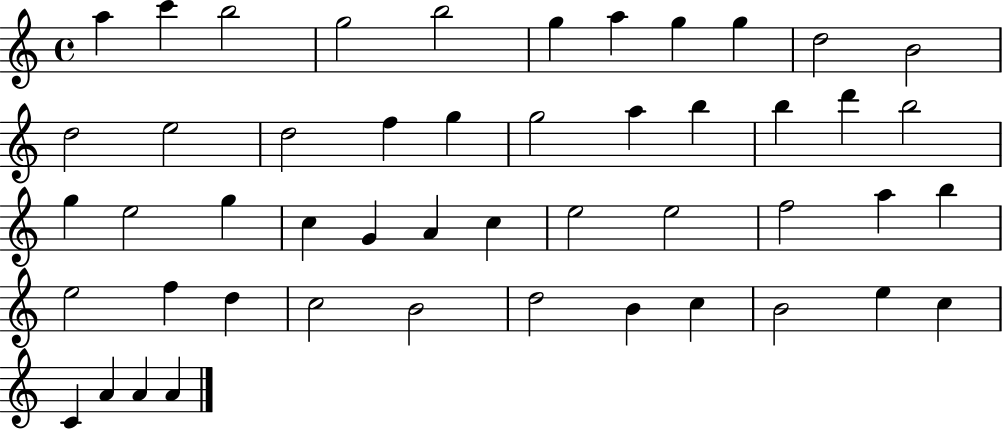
A5/q C6/q B5/h G5/h B5/h G5/q A5/q G5/q G5/q D5/h B4/h D5/h E5/h D5/h F5/q G5/q G5/h A5/q B5/q B5/q D6/q B5/h G5/q E5/h G5/q C5/q G4/q A4/q C5/q E5/h E5/h F5/h A5/q B5/q E5/h F5/q D5/q C5/h B4/h D5/h B4/q C5/q B4/h E5/q C5/q C4/q A4/q A4/q A4/q